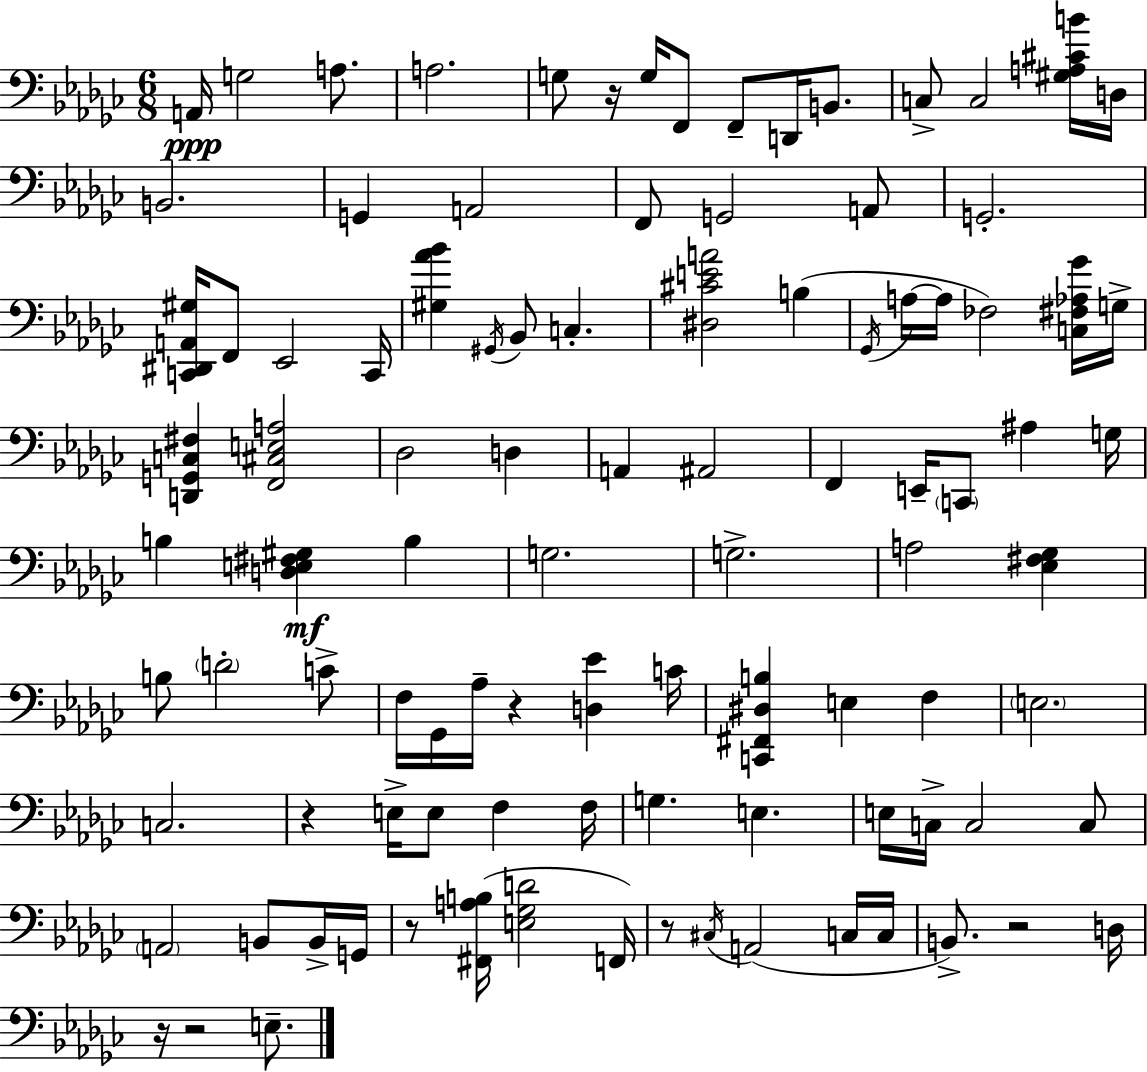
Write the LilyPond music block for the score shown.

{
  \clef bass
  \numericTimeSignature
  \time 6/8
  \key ees \minor
  a,16\ppp g2 a8. | a2. | g8 r16 g16 f,8 f,8-- d,16 b,8. | c8-> c2 <gis a cis' b'>16 d16 | \break b,2. | g,4 a,2 | f,8 g,2 a,8 | g,2.-. | \break <c, dis, a, gis>16 f,8 ees,2 c,16 | <gis aes' bes'>4 \acciaccatura { gis,16 } bes,8 c4.-. | <dis cis' e' a'>2 b4( | \acciaccatura { ges,16 } a16~ a16 fes2) <c fis aes ges'>16 g16-> | \break <d, g, c fis>4 <f, cis e a>2 | des2 d4 | a,4 ais,2 | f,4 e,16-- \parenthesize c,8 ais4 g16 | \break b4 <d e fis gis>4\mf b4 | g2. | g2.-> | a2 <ees fis ges>4 | \break b8 \parenthesize d'2-. c'8-> | f16 ges,16 aes16-- r4 <d ees'>4 c'16 | <c, fis, dis b>4 e4 f4 | \parenthesize e2. | \break c2. | r4 e16-> e8 f4 f16 | g4. e4. | e16 c16-> c2 c8 | \break \parenthesize a,2 b,8 b,16-> g,16 | r8 <fis, a b>16( <e ges d'>2 f,16) | r8 \acciaccatura { cis16 } a,2( c16 c16 | b,8.->) r2 d16 | \break r16 r2 e8.-- | \bar "|."
}